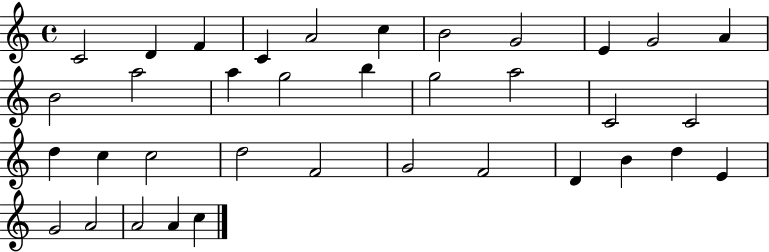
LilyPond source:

{
  \clef treble
  \time 4/4
  \defaultTimeSignature
  \key c \major
  c'2 d'4 f'4 | c'4 a'2 c''4 | b'2 g'2 | e'4 g'2 a'4 | \break b'2 a''2 | a''4 g''2 b''4 | g''2 a''2 | c'2 c'2 | \break d''4 c''4 c''2 | d''2 f'2 | g'2 f'2 | d'4 b'4 d''4 e'4 | \break g'2 a'2 | a'2 a'4 c''4 | \bar "|."
}